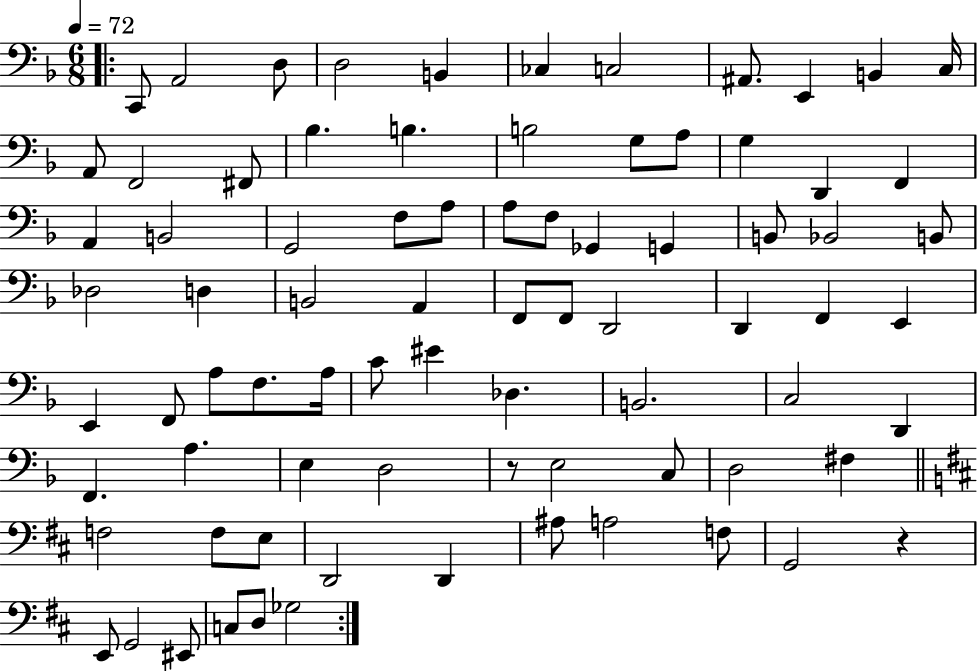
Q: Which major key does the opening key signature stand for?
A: F major